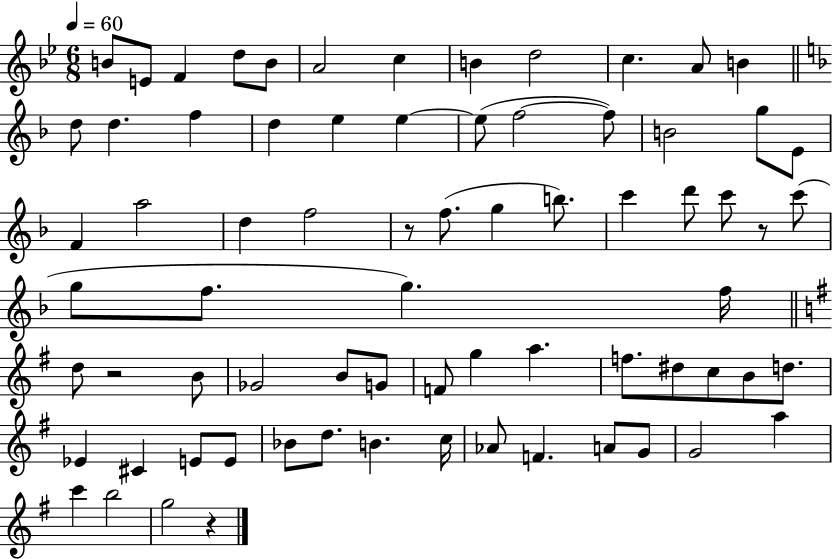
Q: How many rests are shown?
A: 4